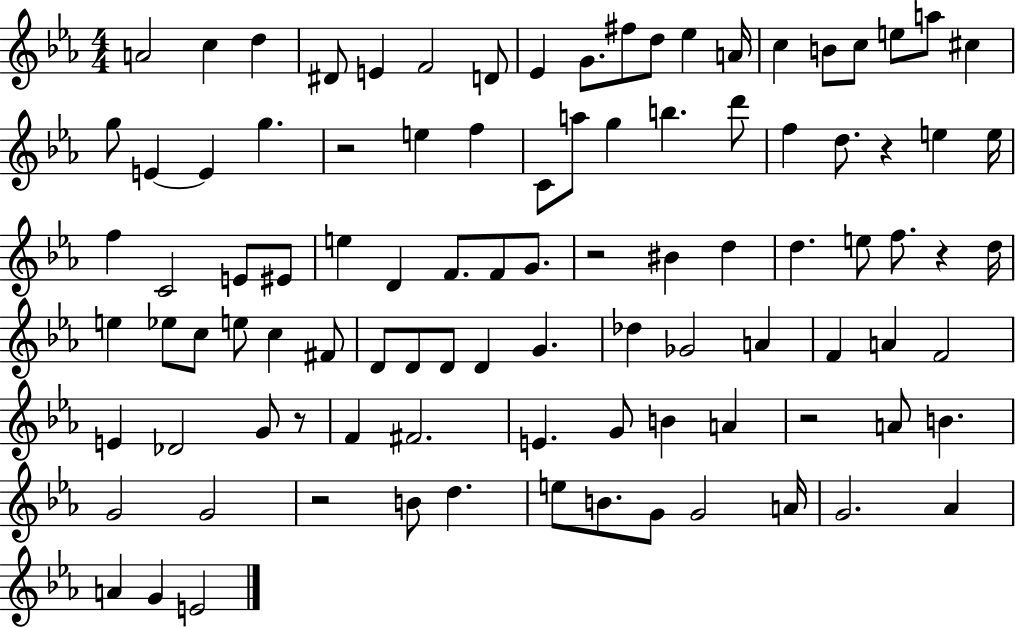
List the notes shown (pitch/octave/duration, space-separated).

A4/h C5/q D5/q D#4/e E4/q F4/h D4/e Eb4/q G4/e. F#5/e D5/e Eb5/q A4/s C5/q B4/e C5/e E5/e A5/e C#5/q G5/e E4/q E4/q G5/q. R/h E5/q F5/q C4/e A5/e G5/q B5/q. D6/e F5/q D5/e. R/q E5/q E5/s F5/q C4/h E4/e E#4/e E5/q D4/q F4/e. F4/e G4/e. R/h B#4/q D5/q D5/q. E5/e F5/e. R/q D5/s E5/q Eb5/e C5/e E5/e C5/q F#4/e D4/e D4/e D4/e D4/q G4/q. Db5/q Gb4/h A4/q F4/q A4/q F4/h E4/q Db4/h G4/e R/e F4/q F#4/h. E4/q. G4/e B4/q A4/q R/h A4/e B4/q. G4/h G4/h R/h B4/e D5/q. E5/e B4/e. G4/e G4/h A4/s G4/h. Ab4/q A4/q G4/q E4/h